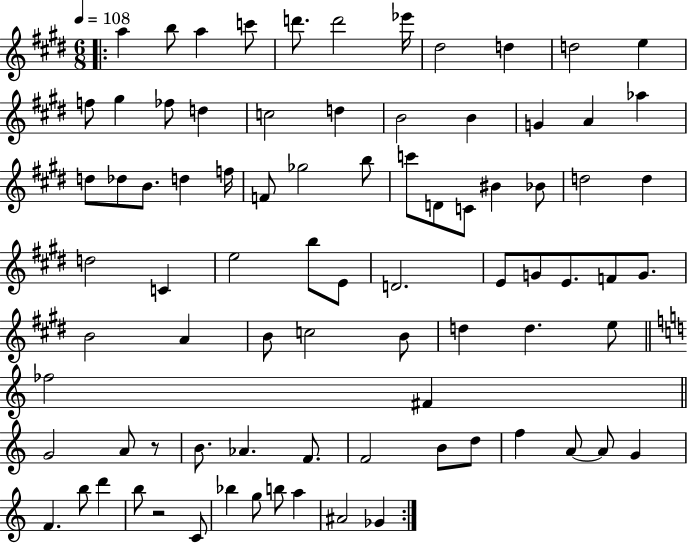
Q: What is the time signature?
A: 6/8